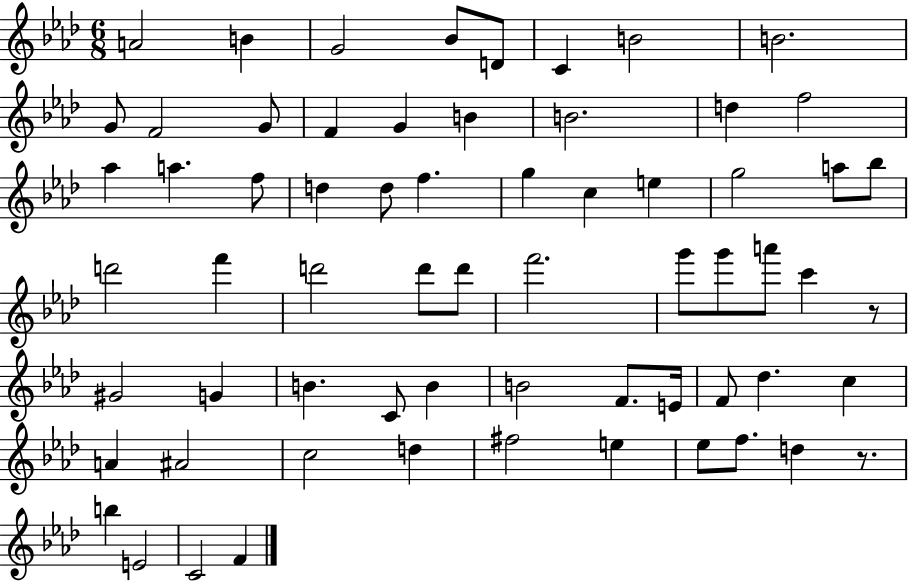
A4/h B4/q G4/h Bb4/e D4/e C4/q B4/h B4/h. G4/e F4/h G4/e F4/q G4/q B4/q B4/h. D5/q F5/h Ab5/q A5/q. F5/e D5/q D5/e F5/q. G5/q C5/q E5/q G5/h A5/e Bb5/e D6/h F6/q D6/h D6/e D6/e F6/h. G6/e G6/e A6/e C6/q R/e G#4/h G4/q B4/q. C4/e B4/q B4/h F4/e. E4/s F4/e Db5/q. C5/q A4/q A#4/h C5/h D5/q F#5/h E5/q Eb5/e F5/e. D5/q R/e. B5/q E4/h C4/h F4/q